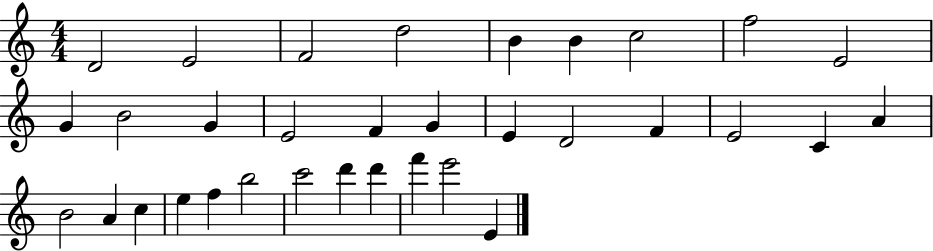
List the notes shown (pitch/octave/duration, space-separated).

D4/h E4/h F4/h D5/h B4/q B4/q C5/h F5/h E4/h G4/q B4/h G4/q E4/h F4/q G4/q E4/q D4/h F4/q E4/h C4/q A4/q B4/h A4/q C5/q E5/q F5/q B5/h C6/h D6/q D6/q F6/q E6/h E4/q